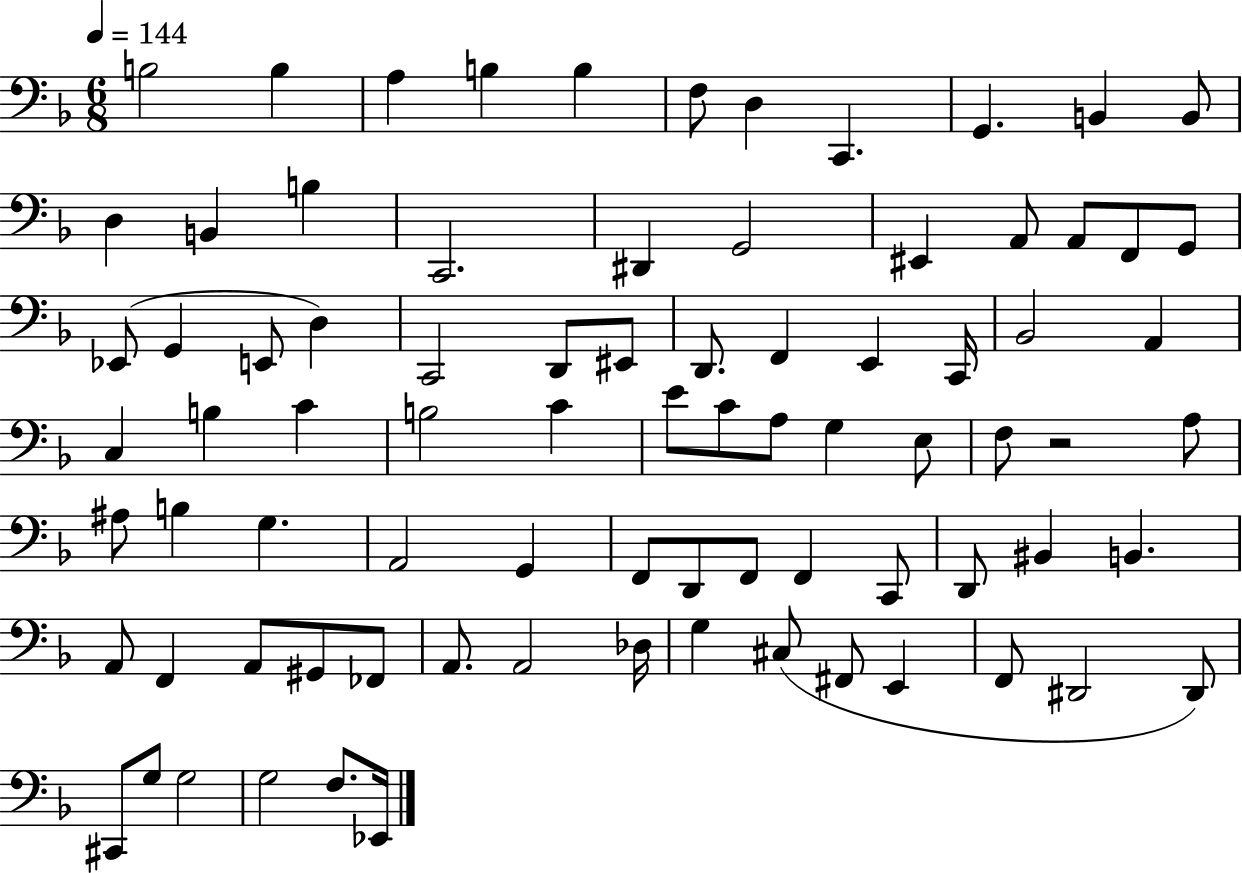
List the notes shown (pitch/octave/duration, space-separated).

B3/h B3/q A3/q B3/q B3/q F3/e D3/q C2/q. G2/q. B2/q B2/e D3/q B2/q B3/q C2/h. D#2/q G2/h E#2/q A2/e A2/e F2/e G2/e Eb2/e G2/q E2/e D3/q C2/h D2/e E#2/e D2/e. F2/q E2/q C2/s Bb2/h A2/q C3/q B3/q C4/q B3/h C4/q E4/e C4/e A3/e G3/q E3/e F3/e R/h A3/e A#3/e B3/q G3/q. A2/h G2/q F2/e D2/e F2/e F2/q C2/e D2/e B#2/q B2/q. A2/e F2/q A2/e G#2/e Fb2/e A2/e. A2/h Db3/s G3/q C#3/e F#2/e E2/q F2/e D#2/h D#2/e C#2/e G3/e G3/h G3/h F3/e. Eb2/s